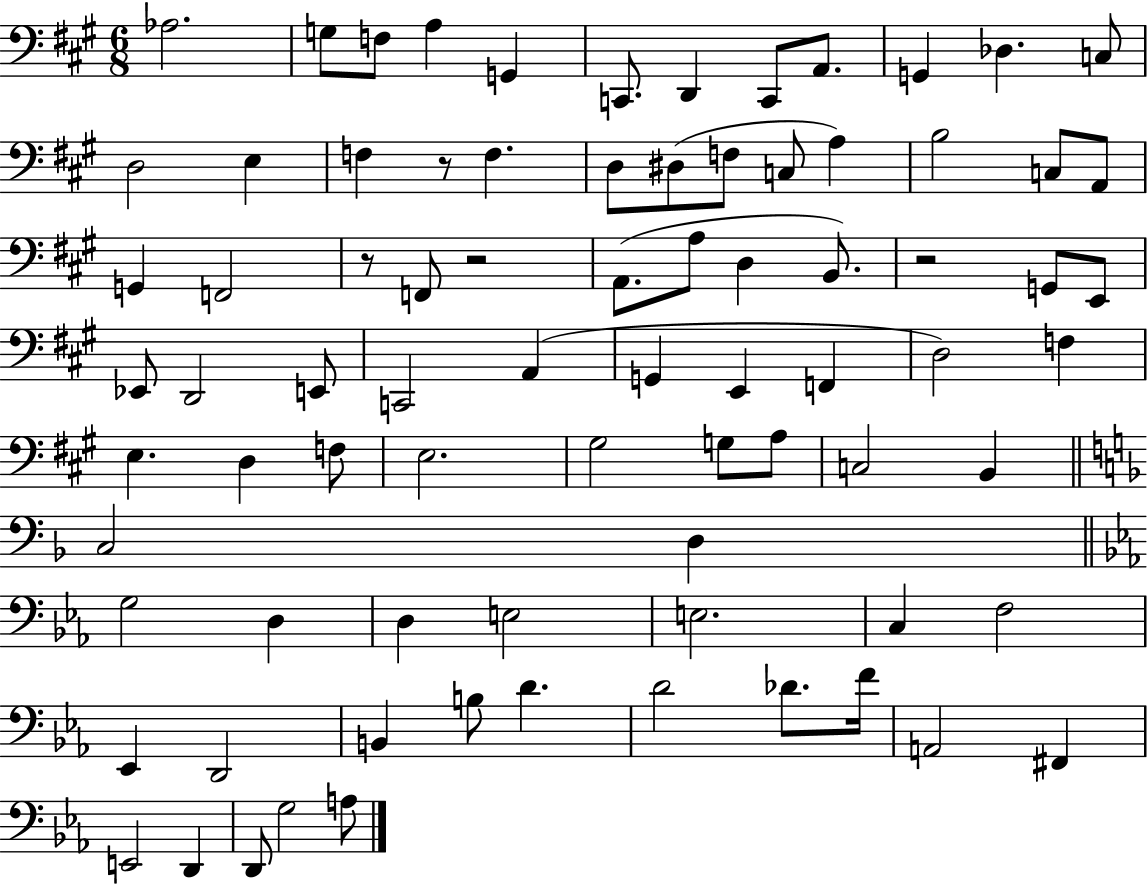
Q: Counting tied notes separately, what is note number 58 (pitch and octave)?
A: E3